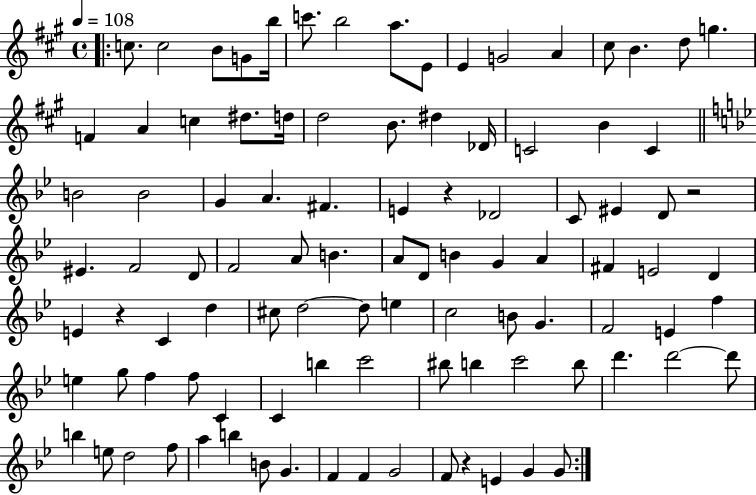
X:1
T:
M:C
L:1/8
Q:1/4=108
K:A
|: =c3/2 =c4 B =G b/2 | =c'3/2 b4 a3/2 E | E2 =G4 A2 | c B3 d =g3 |
=F2 A2 =c2 ^d3/2 =d/2 | d4 B3/2 ^d2 _D/2 | =C4 B2 =C2 ||
K:Gm
=B4 =B4 | G2 A3 ^F3 | =E2 z2 _D4 | C ^E2 D z4 |
^E3 F4 D | F4 A =B3 | A D =B2 G2 A2 | ^F2 =E4 D2 |
=E2 z2 C2 d2 | ^c d4- d =e2 | c4 =B G3 | F4 =E2 f2 |
=e2 g f2 f C2 | C2 =b2 c'4 | ^b =b2 c'4 =b | d'3 d'4- d' |
=b2 =e d4 f | a2 =b2 =B G3 | F2 F2 G4 | F z2 =E2 G2 G :|